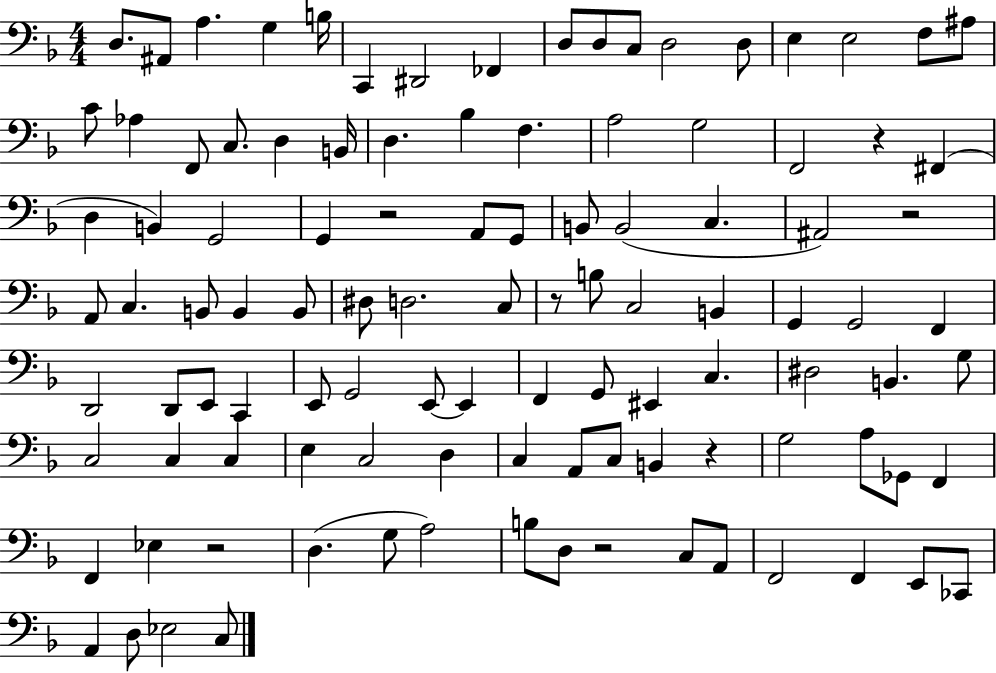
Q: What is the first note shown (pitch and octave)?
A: D3